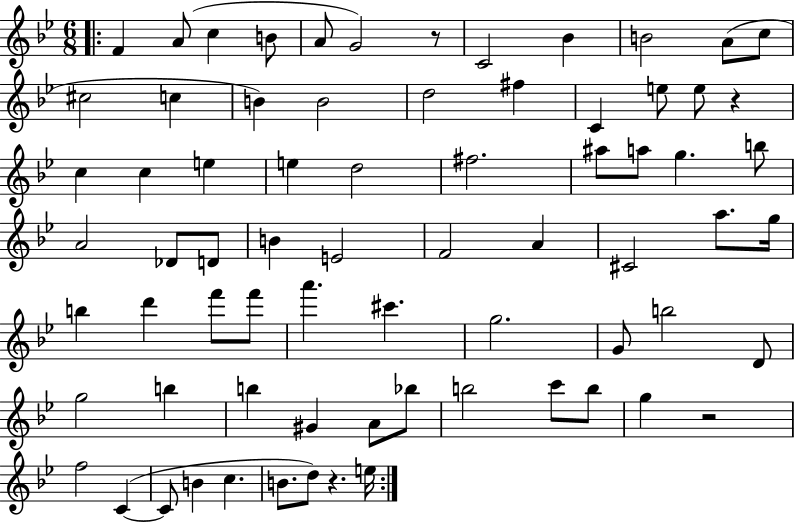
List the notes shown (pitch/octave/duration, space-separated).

F4/q A4/e C5/q B4/e A4/e G4/h R/e C4/h Bb4/q B4/h A4/e C5/e C#5/h C5/q B4/q B4/h D5/h F#5/q C4/q E5/e E5/e R/q C5/q C5/q E5/q E5/q D5/h F#5/h. A#5/e A5/e G5/q. B5/e A4/h Db4/e D4/e B4/q E4/h F4/h A4/q C#4/h A5/e. G5/s B5/q D6/q F6/e F6/e A6/q. C#6/q. G5/h. G4/e B5/h D4/e G5/h B5/q B5/q G#4/q A4/e Bb5/e B5/h C6/e B5/e G5/q R/h F5/h C4/q C4/e B4/q C5/q. B4/e. D5/e R/q. E5/s